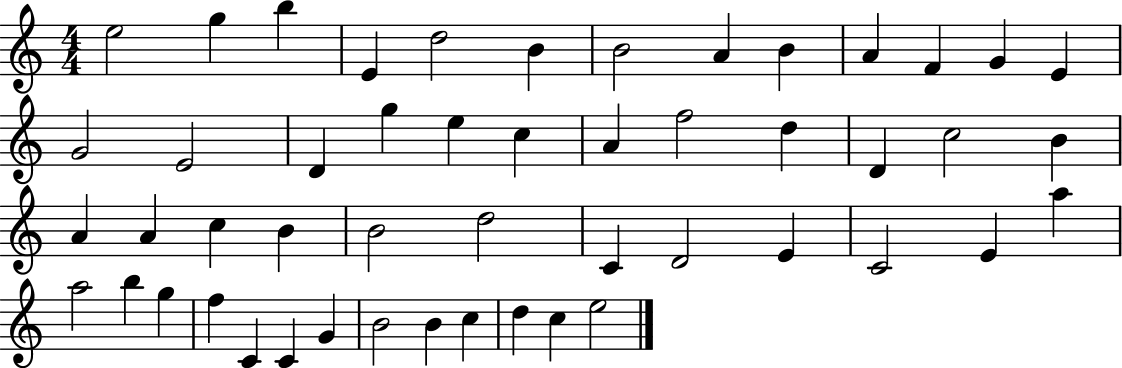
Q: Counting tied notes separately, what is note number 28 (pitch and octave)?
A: C5